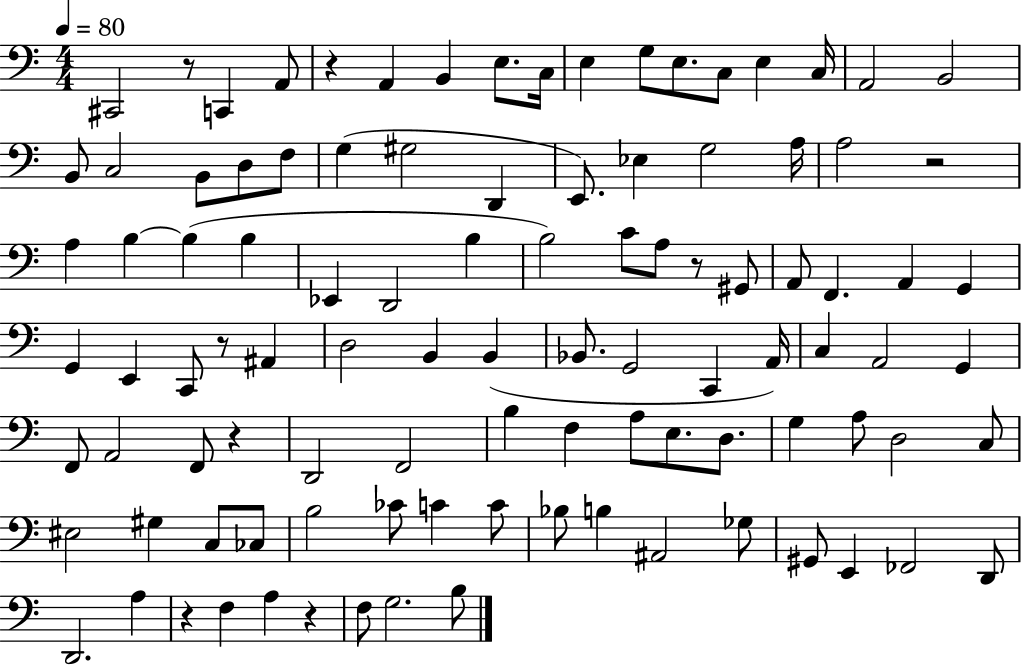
C#2/h R/e C2/q A2/e R/q A2/q B2/q E3/e. C3/s E3/q G3/e E3/e. C3/e E3/q C3/s A2/h B2/h B2/e C3/h B2/e D3/e F3/e G3/q G#3/h D2/q E2/e. Eb3/q G3/h A3/s A3/h R/h A3/q B3/q B3/q B3/q Eb2/q D2/h B3/q B3/h C4/e A3/e R/e G#2/e A2/e F2/q. A2/q G2/q G2/q E2/q C2/e R/e A#2/q D3/h B2/q B2/q Bb2/e. G2/h C2/q A2/s C3/q A2/h G2/q F2/e A2/h F2/e R/q D2/h F2/h B3/q F3/q A3/e E3/e. D3/e. G3/q A3/e D3/h C3/e E#3/h G#3/q C3/e Cb3/e B3/h Cb4/e C4/q C4/e Bb3/e B3/q A#2/h Gb3/e G#2/e E2/q Fb2/h D2/e D2/h. A3/q R/q F3/q A3/q R/q F3/e G3/h. B3/e